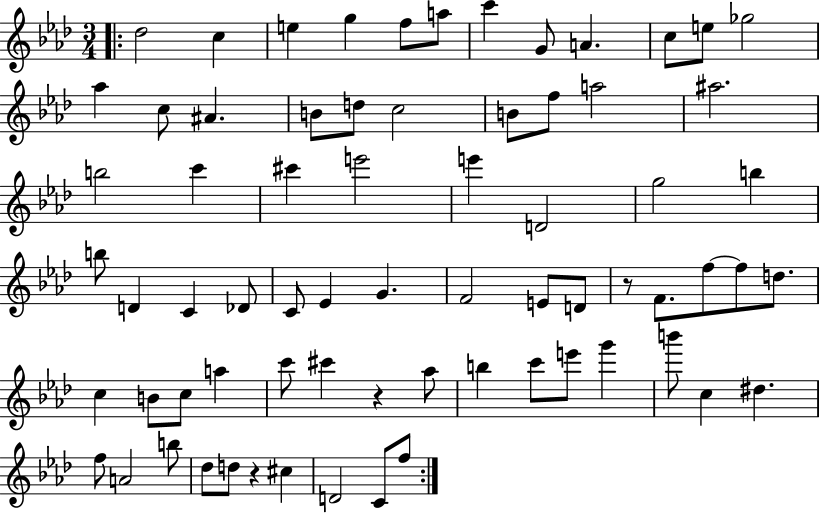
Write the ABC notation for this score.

X:1
T:
M:3/4
L:1/8
K:Ab
|: d4 c2 | =e2 g2 f =a | c'2 G =A3 | c =e _g4 |
a2 c ^A3 | =B =d c4 | =B f =a4 | ^a6 |
=b4 c'2 | ^c'2 =e'4 | =e'2 =D4 | g4 =b2 |
=b =D2 C2 _D | C E2 G3 | F4 =E =D | z F3/2 f- f =d3/2 |
c2 =B c =a2 | c' ^c'2 z2 a | =b2 c' =e' g'2 | =b' c2 ^d3 |
f =A4 =b | d =d z2 ^c2 | =D4 C f :|